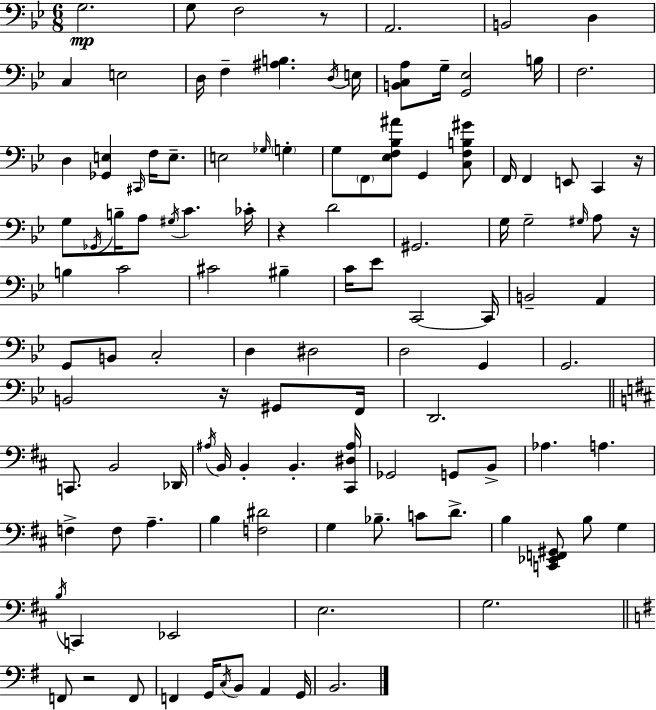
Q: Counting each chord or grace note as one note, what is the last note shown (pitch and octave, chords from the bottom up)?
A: B2